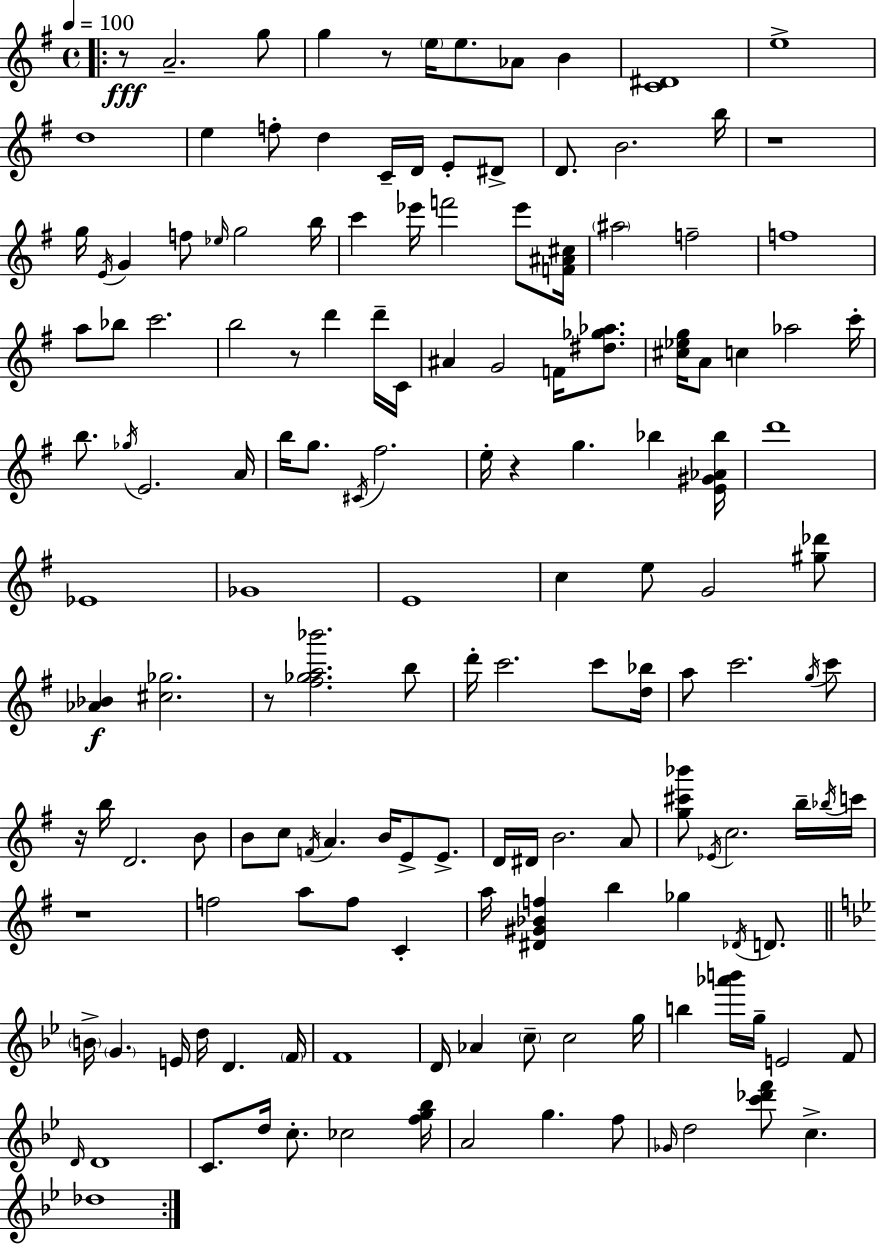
R/e A4/h. G5/e G5/q R/e E5/s E5/e. Ab4/e B4/q [C4,D#4]/w E5/w D5/w E5/q F5/e D5/q C4/s D4/s E4/e D#4/e D4/e. B4/h. B5/s R/w G5/s {E4/s} G4/q F5/e {Eb5/s} G5/h B5/s C6/q Eb6/s F6/h Eb6/e [F4,A#4,C#5]/s A#5/h F5/h F5/w A5/e Bb5/e C6/h. B5/h R/e D6/q D6/s C4/s A#4/q G4/h F4/s [D#5,Gb5,Ab5]/e. [C#5,Eb5,G5]/s A4/e C5/q Ab5/h C6/s B5/e. {Gb5/s} E4/h. A4/s B5/s G5/e. {C#4/s} F#5/h. E5/s R/q G5/q. Bb5/q [E4,G#4,Ab4,Bb5]/s D6/w Eb4/w Gb4/w E4/w C5/q E5/e G4/h [G#5,Db6]/e [Ab4,Bb4]/q [C#5,Gb5]/h. R/e [F#5,Gb5,A5,Bb6]/h. B5/e D6/s C6/h. C6/e [D5,Bb5]/s A5/e C6/h. {G5/s} C6/e R/s B5/s D4/h. B4/e B4/e C5/e {F4/s} A4/q. B4/s E4/e E4/e. D4/s D#4/s B4/h. A4/e [G5,C#6,Bb6]/e {Eb4/s} C5/h. B5/s {Bb5/s} C6/s R/w F5/h A5/e F5/e C4/q A5/s [D#4,G#4,Bb4,F5]/q B5/q Gb5/q {Db4/s} D4/e. B4/s G4/q. E4/s D5/s D4/q. F4/s F4/w D4/s Ab4/q C5/e C5/h G5/s B5/q [Ab6,B6]/s G5/s E4/h F4/e {D4/s} D4/w C4/e. D5/s C5/e. Cb5/h [F5,G5,Bb5]/s A4/h G5/q. F5/e {Gb4/s} D5/h [C6,Db6,F6]/e C5/q. Db5/w